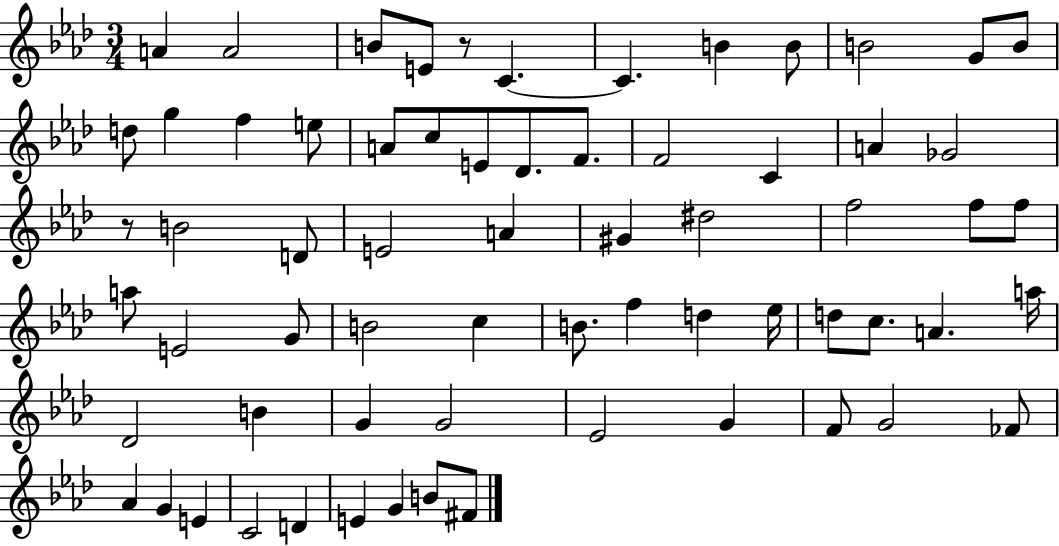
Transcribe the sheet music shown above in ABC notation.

X:1
T:
M:3/4
L:1/8
K:Ab
=A2 =A4 | =B =E z C3- | C3 =B2 =B | =B4 G =B |
=d g2 f2 =e | =A c =E D3/2 F3/2 | F4 C2 | =A2 _G4 |
z =B4 =D | =E4 =A2 | ^G2 ^d4 | f4 f f |
=a =E4 G | =B4 c2 | =B3/2 f2 =d2 e/2 | =d c3/2 =A3 =a/2 |
D4 =B2 | G2 G4 | E4 G2 | F G4 _F |
A2 G2 =E2 | C4 =D2 | =E2 G2 =B ^F |]